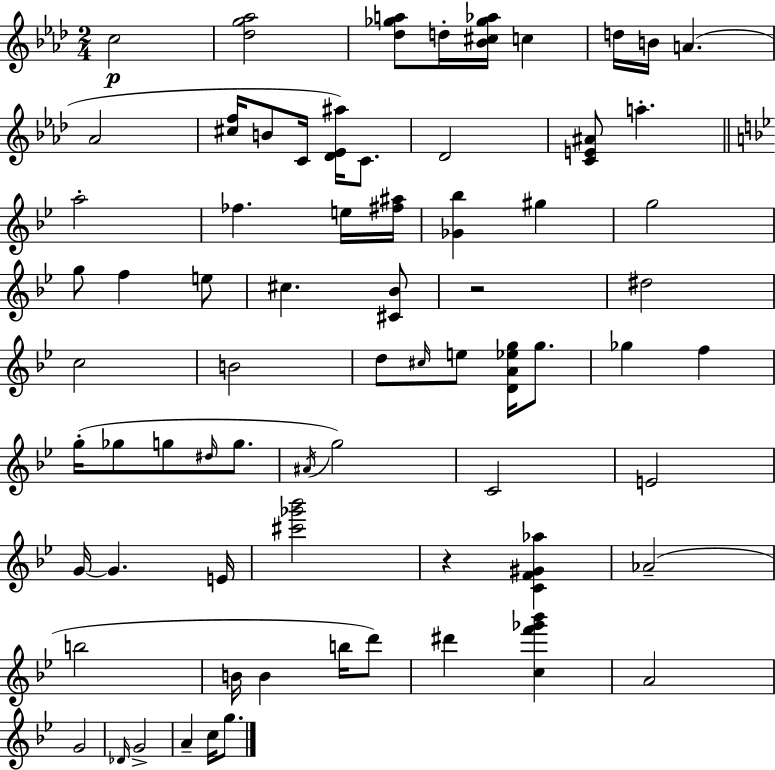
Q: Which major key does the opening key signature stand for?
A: Ab major